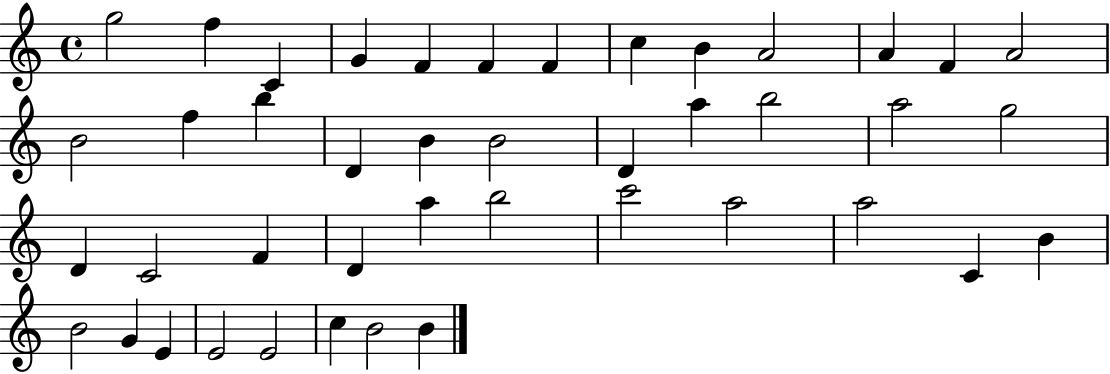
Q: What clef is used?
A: treble